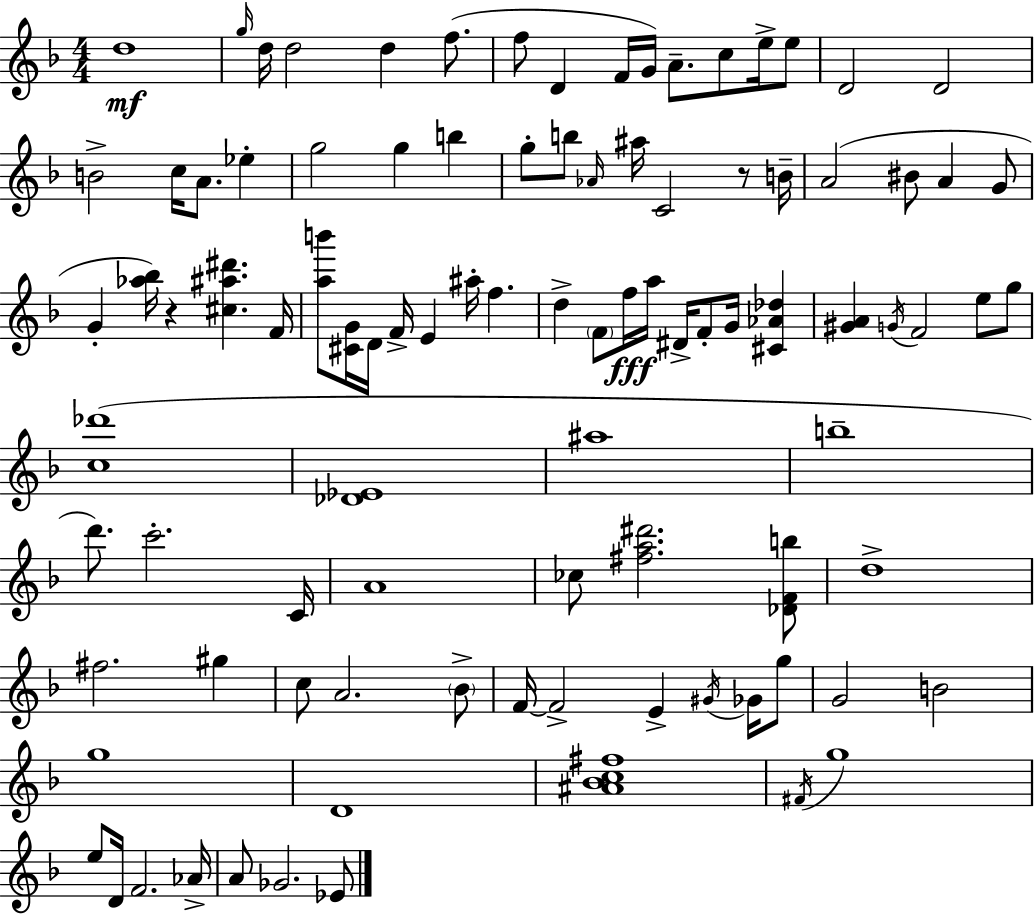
{
  \clef treble
  \numericTimeSignature
  \time 4/4
  \key d \minor
  d''1\mf | \grace { g''16 } d''16 d''2 d''4 f''8.( | f''8 d'4 f'16 g'16) a'8.-- c''8 e''16-> e''8 | d'2 d'2 | \break b'2-> c''16 a'8. ees''4-. | g''2 g''4 b''4 | g''8-. b''8 \grace { aes'16 } ais''16 c'2 r8 b'16-- | a'2( bis'8 a'4 g'8 | \break g'4-. <aes'' bes''>16) r4 <cis'' ais'' dis'''>4. f'16 | <a'' b'''>8 <cis' g'>16 d'16 f'16-> e'4 ais''16-. f''4. | d''4-> \parenthesize f'8 f''16\fff a''16 dis'16-> f'8-. g'16 <cis' aes' des''>4 | <gis' a'>4 \acciaccatura { g'16 } f'2 e''8 g''8 | \break <c'' des'''>1( | <des' ees'>1 | ais''1 | b''1-- | \break d'''8.) c'''2.-. c'16 | a'1 | ces''8 <fis'' a'' dis'''>2. <des' f' b''>8 | d''1-> | \break fis''2. gis''4 | c''8 a'2. \parenthesize bes'8-> | f'16~ f'2-> e'4-> \acciaccatura { gis'16 } ges'16 g''8 | g'2 b'2 | \break g''1 | d'1 | <ais' bes' c'' fis''>1 | \acciaccatura { fis'16 } g''1 | \break e''8 d'16 f'2. aes'16-> | a'8 ges'2. ees'8 | \bar "|."
}